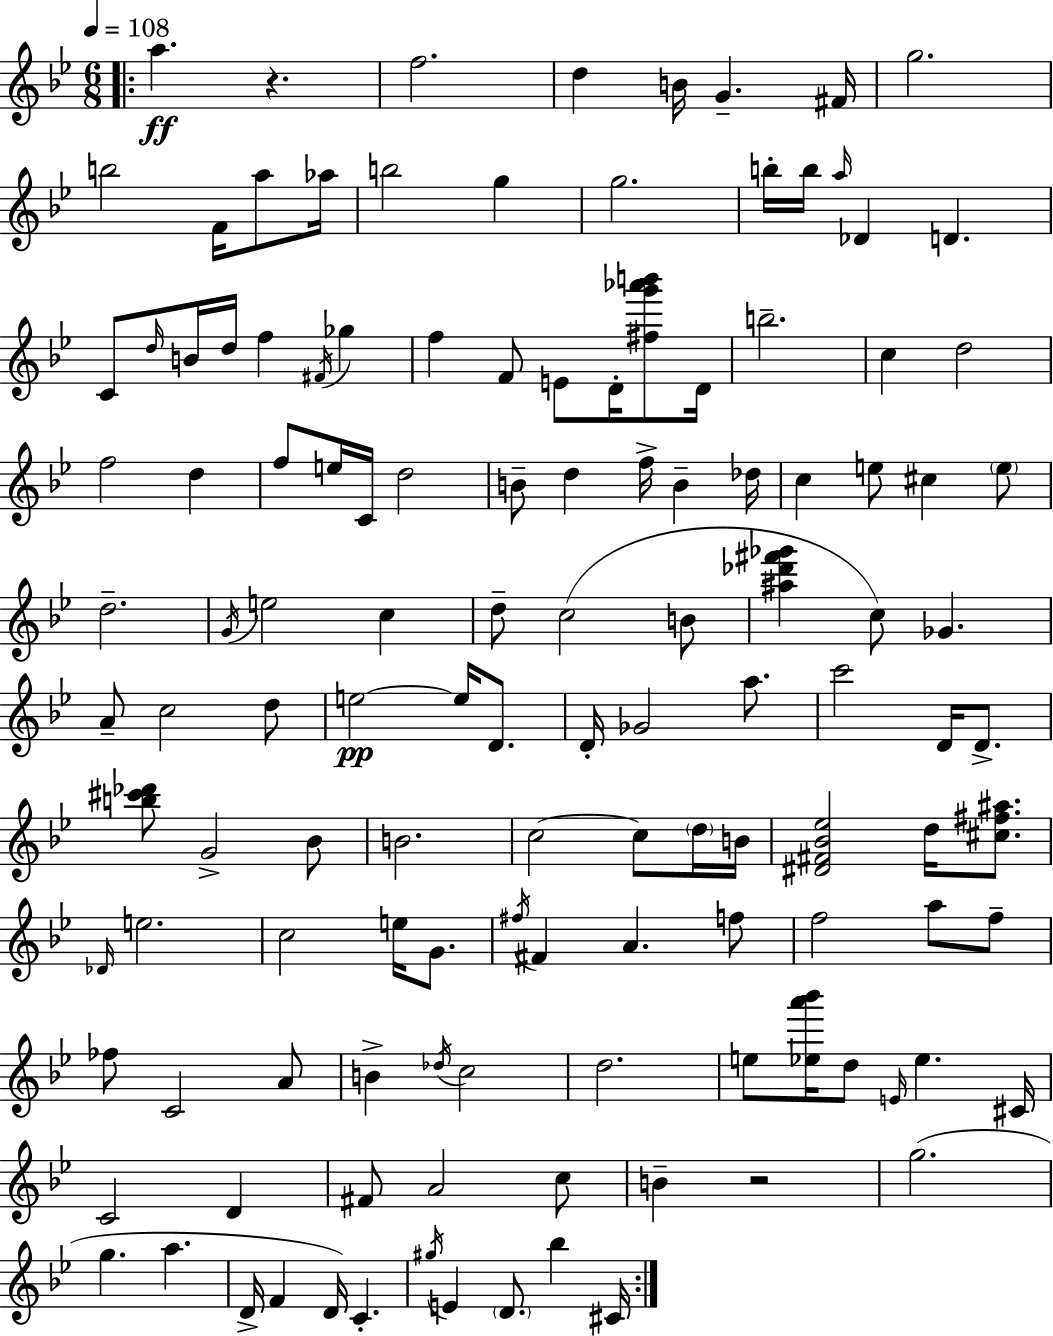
{
  \clef treble
  \numericTimeSignature
  \time 6/8
  \key bes \major
  \tempo 4 = 108
  \repeat volta 2 { \bar ".|:" a''4.\ff r4. | f''2. | d''4 b'16 g'4.-- fis'16 | g''2. | \break b''2 f'16 a''8 aes''16 | b''2 g''4 | g''2. | b''16-. b''16 \grace { a''16 } des'4 d'4. | \break c'8 \grace { d''16 } b'16 d''16 f''4 \acciaccatura { fis'16 } ges''4 | f''4 f'8 e'8 d'16-. <fis'' g''' aes''' b'''>8 d'16 | b''2.-- | c''4 d''2 | \break f''2 d''4 | f''8 e''16 c'16 d''2 | b'8-- d''4 f''16-> b'4-- des''16 | c''4 e''8 cis''4 \parenthesize e''8 | \break d''2.-- | \acciaccatura { g'16 } e''2 c''4 | d''8-- c''2( b'8 | <ais'' des''' fis''' ges'''>4 c''8) ges'4. | \break a'8-- c''2 d''8 | e''2~\pp e''16 d'8. | d'16-. ges'2 a''8. | c'''2 d'16 d'8.-> | \break <b'' cis''' des'''>8 g'2-> bes'8 | b'2. | c''2~ c''8 \parenthesize d''16 b'16 | <dis' fis' bes' ees''>2 d''16 <cis'' fis'' ais''>8. | \break \grace { des'16 } e''2. | c''2 e''16 g'8. | \acciaccatura { fis''16 } fis'4 a'4. f''8 | f''2 a''8 f''8-- | \break fes''8 c'2 a'8 | b'4-> \acciaccatura { des''16 } c''2 | d''2. | e''8 <ees'' a''' bes'''>16 d''8 \grace { e'16 } ees''4. cis'16 | \break c'2 d'4 | fis'8 a'2 c''8 | b'4-- r2 | g''2.( | \break g''4. a''4. | d'16-> f'4 d'16) c'4.-. | \acciaccatura { gis''16 } e'4 \parenthesize d'8. bes''4 cis'16 | }
}